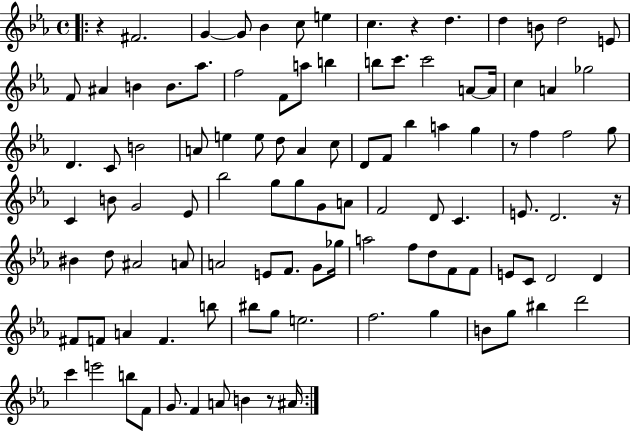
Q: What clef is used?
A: treble